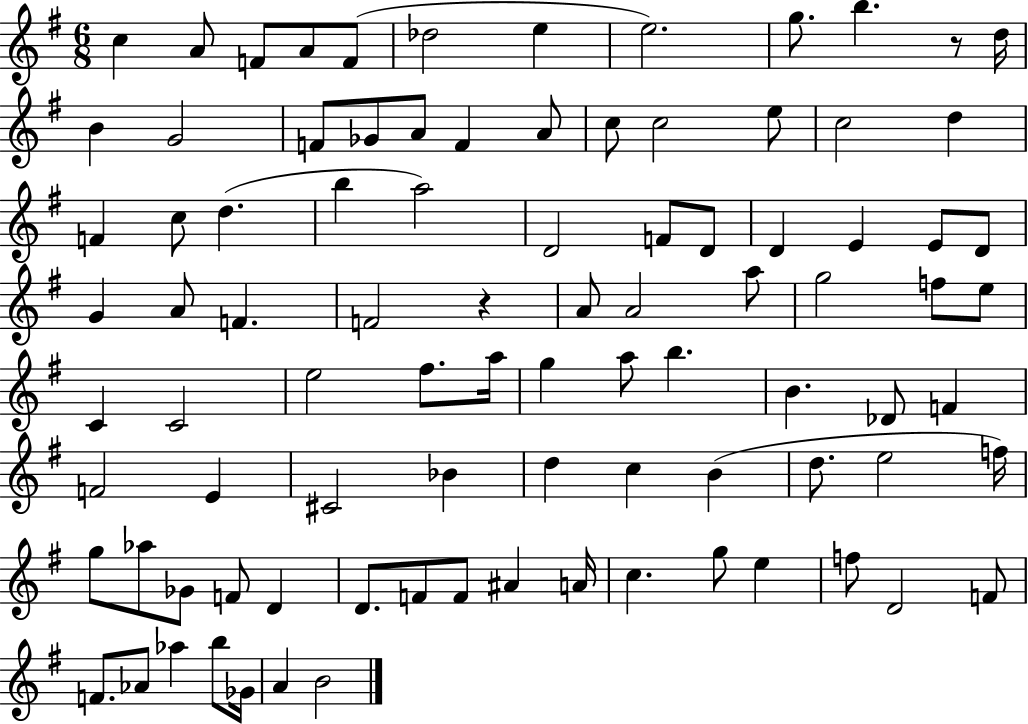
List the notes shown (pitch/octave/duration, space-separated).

C5/q A4/e F4/e A4/e F4/e Db5/h E5/q E5/h. G5/e. B5/q. R/e D5/s B4/q G4/h F4/e Gb4/e A4/e F4/q A4/e C5/e C5/h E5/e C5/h D5/q F4/q C5/e D5/q. B5/q A5/h D4/h F4/e D4/e D4/q E4/q E4/e D4/e G4/q A4/e F4/q. F4/h R/q A4/e A4/h A5/e G5/h F5/e E5/e C4/q C4/h E5/h F#5/e. A5/s G5/q A5/e B5/q. B4/q. Db4/e F4/q F4/h E4/q C#4/h Bb4/q D5/q C5/q B4/q D5/e. E5/h F5/s G5/e Ab5/e Gb4/e F4/e D4/q D4/e. F4/e F4/e A#4/q A4/s C5/q. G5/e E5/q F5/e D4/h F4/e F4/e. Ab4/e Ab5/q B5/e Gb4/s A4/q B4/h